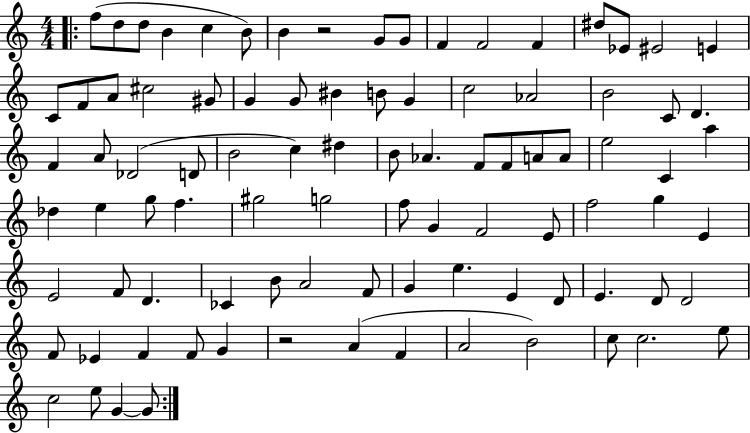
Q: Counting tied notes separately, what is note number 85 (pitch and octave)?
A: C5